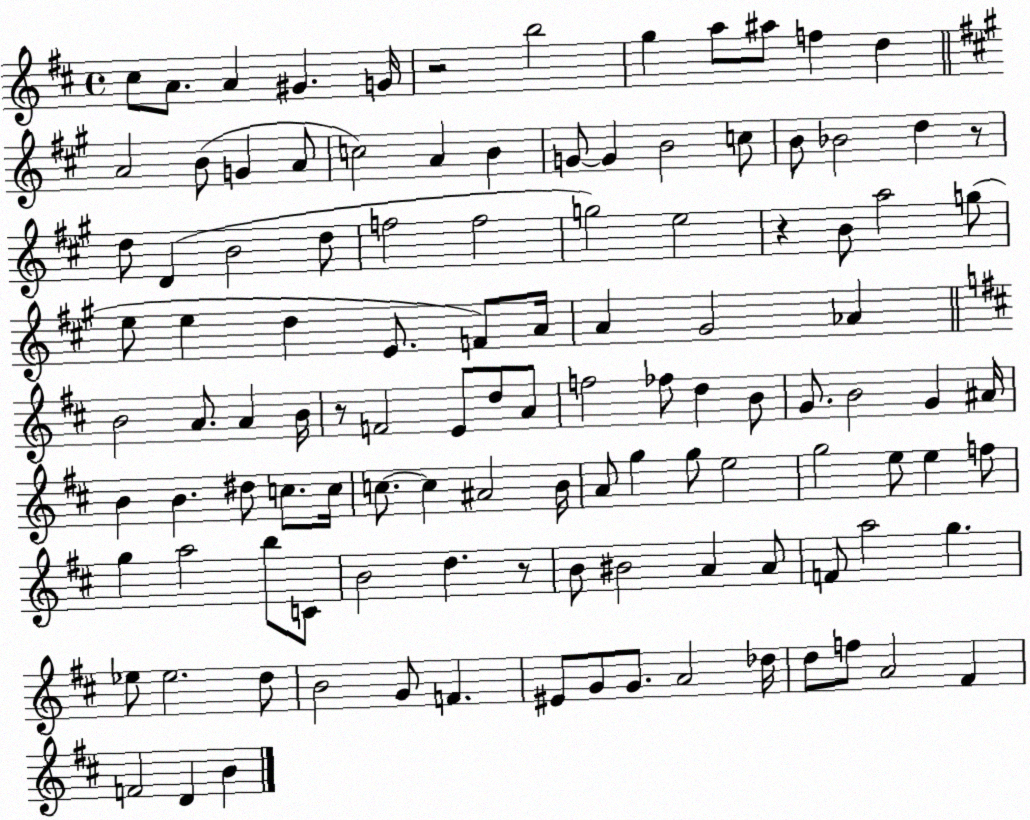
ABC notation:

X:1
T:
M:C
L:1/8
K:D
c A3/2 A2 ^G3 =G/2 | z4 b4 | g2 a ^a =f2 d2 ||
K:A
A4 (B =G2 A | =c4) A2 B2 | =G- =G2 B4 =c | B _B4 d2 z |
d (D2 B4 d | =f4 =f4 | =g4) e4 | z2 B a4 (=g |
e e2 d2 E3/2 =F) A/2 | A2 G4 _A2 ||
K:D
B4 A3/2 A2 B/2 | z =F4 E d A | =f4 _f d2 B | G3/2 B4 G2 ^A/2 |
B2 B3 ^d =c3/2 =c/2 | =c3/2- =c2 ^A4 B/2 | A g2 g e4 | g4 e e2 =f |
g2 a4 b =C | B4 d3 z | B ^B4 A2 A | =F a4 g3 |
_e _e6 d | B4 G =F3 | ^E G G3/2 A4 _d/2 | d =f A4 ^F2 |
=F4 D2 B2 |]